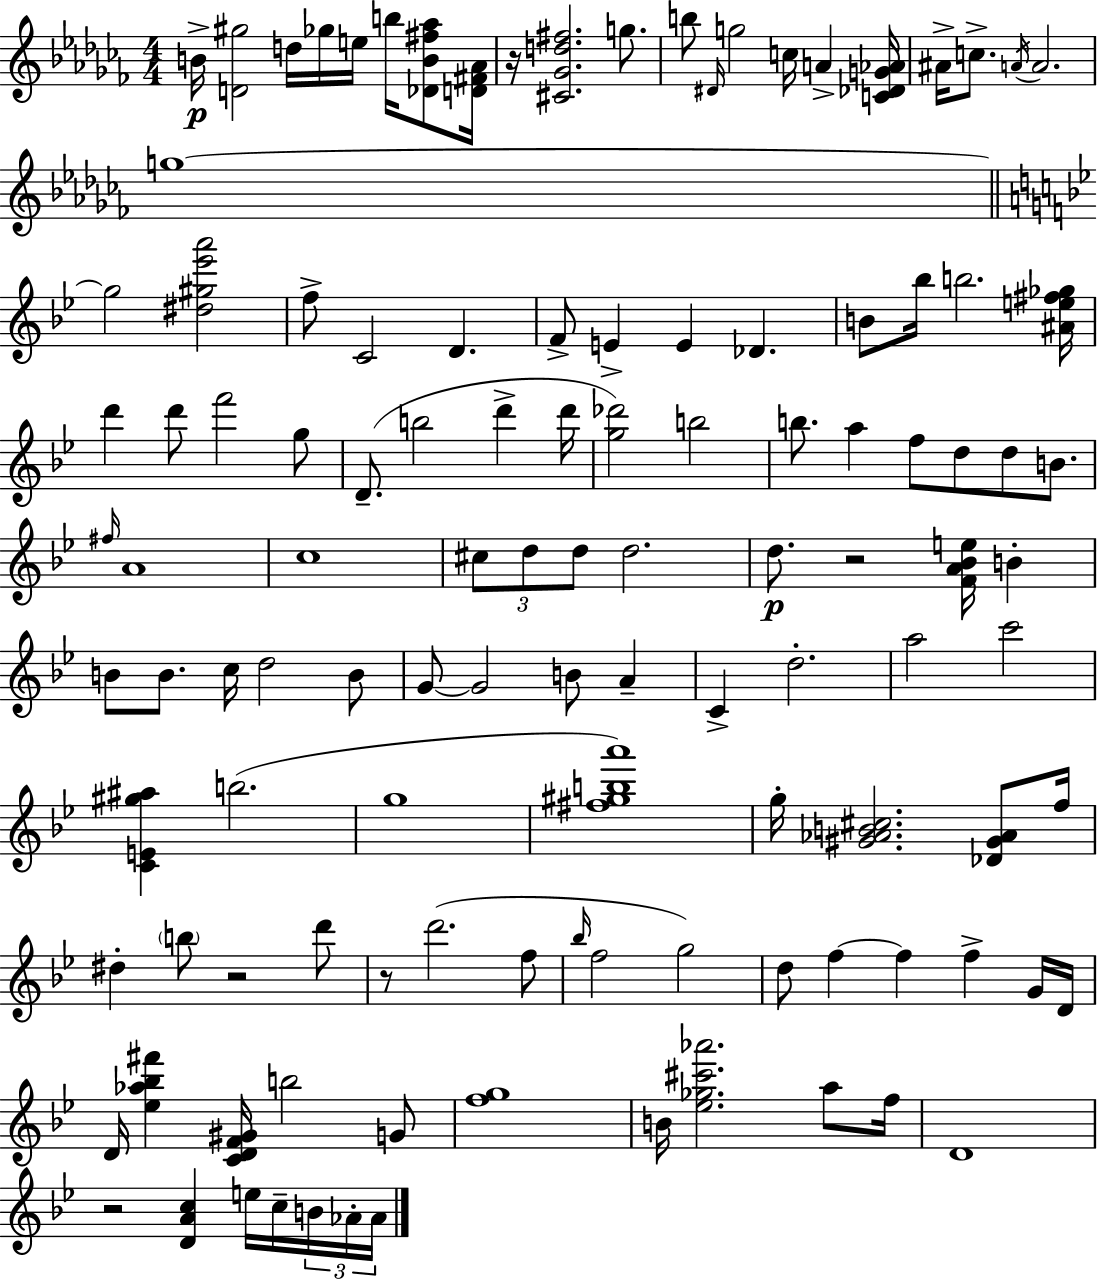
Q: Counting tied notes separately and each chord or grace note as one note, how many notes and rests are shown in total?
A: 117